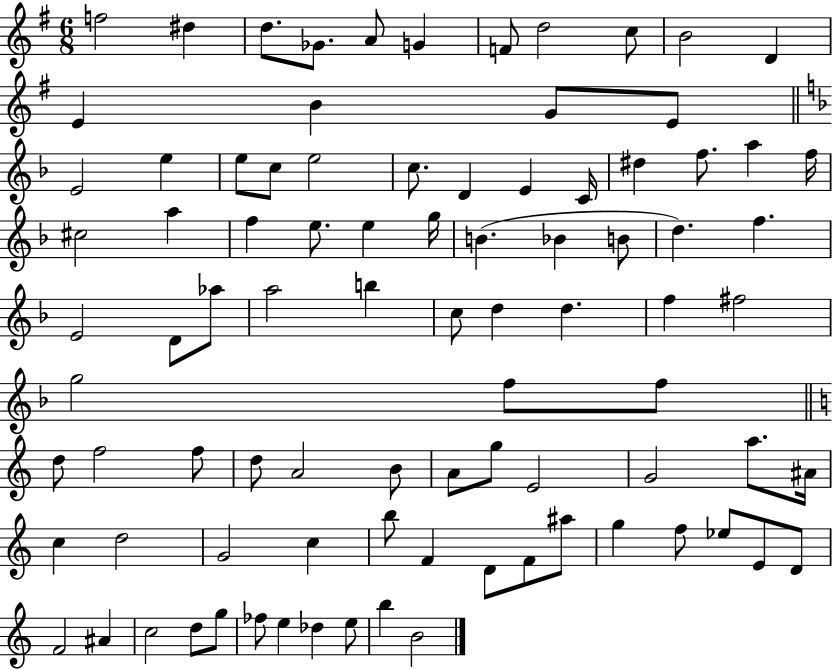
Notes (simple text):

F5/h D#5/q D5/e. Gb4/e. A4/e G4/q F4/e D5/h C5/e B4/h D4/q E4/q B4/q G4/e E4/e E4/h E5/q E5/e C5/e E5/h C5/e. D4/q E4/q C4/s D#5/q F5/e. A5/q F5/s C#5/h A5/q F5/q E5/e. E5/q G5/s B4/q. Bb4/q B4/e D5/q. F5/q. E4/h D4/e Ab5/e A5/h B5/q C5/e D5/q D5/q. F5/q F#5/h G5/h F5/e F5/e D5/e F5/h F5/e D5/e A4/h B4/e A4/e G5/e E4/h G4/h A5/e. A#4/s C5/q D5/h G4/h C5/q B5/e F4/q D4/e F4/e A#5/e G5/q F5/e Eb5/e E4/e D4/e F4/h A#4/q C5/h D5/e G5/e Fb5/e E5/q Db5/q E5/e B5/q B4/h